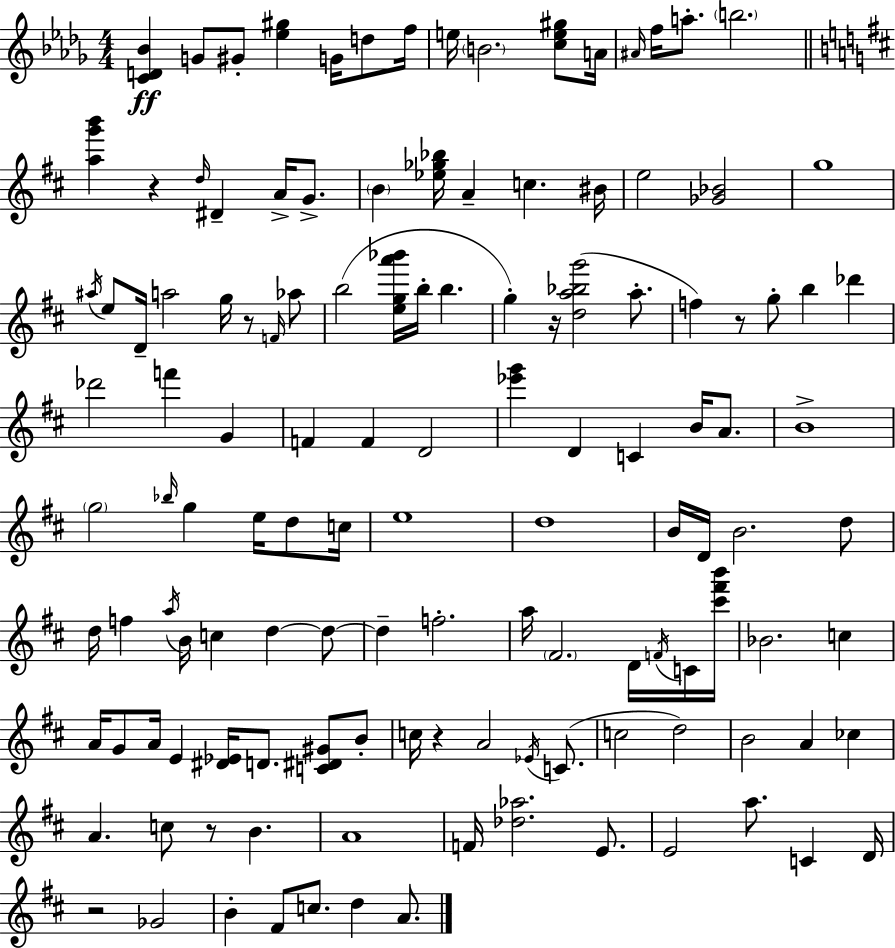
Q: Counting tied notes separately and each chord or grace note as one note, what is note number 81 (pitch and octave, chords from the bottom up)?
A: F#4